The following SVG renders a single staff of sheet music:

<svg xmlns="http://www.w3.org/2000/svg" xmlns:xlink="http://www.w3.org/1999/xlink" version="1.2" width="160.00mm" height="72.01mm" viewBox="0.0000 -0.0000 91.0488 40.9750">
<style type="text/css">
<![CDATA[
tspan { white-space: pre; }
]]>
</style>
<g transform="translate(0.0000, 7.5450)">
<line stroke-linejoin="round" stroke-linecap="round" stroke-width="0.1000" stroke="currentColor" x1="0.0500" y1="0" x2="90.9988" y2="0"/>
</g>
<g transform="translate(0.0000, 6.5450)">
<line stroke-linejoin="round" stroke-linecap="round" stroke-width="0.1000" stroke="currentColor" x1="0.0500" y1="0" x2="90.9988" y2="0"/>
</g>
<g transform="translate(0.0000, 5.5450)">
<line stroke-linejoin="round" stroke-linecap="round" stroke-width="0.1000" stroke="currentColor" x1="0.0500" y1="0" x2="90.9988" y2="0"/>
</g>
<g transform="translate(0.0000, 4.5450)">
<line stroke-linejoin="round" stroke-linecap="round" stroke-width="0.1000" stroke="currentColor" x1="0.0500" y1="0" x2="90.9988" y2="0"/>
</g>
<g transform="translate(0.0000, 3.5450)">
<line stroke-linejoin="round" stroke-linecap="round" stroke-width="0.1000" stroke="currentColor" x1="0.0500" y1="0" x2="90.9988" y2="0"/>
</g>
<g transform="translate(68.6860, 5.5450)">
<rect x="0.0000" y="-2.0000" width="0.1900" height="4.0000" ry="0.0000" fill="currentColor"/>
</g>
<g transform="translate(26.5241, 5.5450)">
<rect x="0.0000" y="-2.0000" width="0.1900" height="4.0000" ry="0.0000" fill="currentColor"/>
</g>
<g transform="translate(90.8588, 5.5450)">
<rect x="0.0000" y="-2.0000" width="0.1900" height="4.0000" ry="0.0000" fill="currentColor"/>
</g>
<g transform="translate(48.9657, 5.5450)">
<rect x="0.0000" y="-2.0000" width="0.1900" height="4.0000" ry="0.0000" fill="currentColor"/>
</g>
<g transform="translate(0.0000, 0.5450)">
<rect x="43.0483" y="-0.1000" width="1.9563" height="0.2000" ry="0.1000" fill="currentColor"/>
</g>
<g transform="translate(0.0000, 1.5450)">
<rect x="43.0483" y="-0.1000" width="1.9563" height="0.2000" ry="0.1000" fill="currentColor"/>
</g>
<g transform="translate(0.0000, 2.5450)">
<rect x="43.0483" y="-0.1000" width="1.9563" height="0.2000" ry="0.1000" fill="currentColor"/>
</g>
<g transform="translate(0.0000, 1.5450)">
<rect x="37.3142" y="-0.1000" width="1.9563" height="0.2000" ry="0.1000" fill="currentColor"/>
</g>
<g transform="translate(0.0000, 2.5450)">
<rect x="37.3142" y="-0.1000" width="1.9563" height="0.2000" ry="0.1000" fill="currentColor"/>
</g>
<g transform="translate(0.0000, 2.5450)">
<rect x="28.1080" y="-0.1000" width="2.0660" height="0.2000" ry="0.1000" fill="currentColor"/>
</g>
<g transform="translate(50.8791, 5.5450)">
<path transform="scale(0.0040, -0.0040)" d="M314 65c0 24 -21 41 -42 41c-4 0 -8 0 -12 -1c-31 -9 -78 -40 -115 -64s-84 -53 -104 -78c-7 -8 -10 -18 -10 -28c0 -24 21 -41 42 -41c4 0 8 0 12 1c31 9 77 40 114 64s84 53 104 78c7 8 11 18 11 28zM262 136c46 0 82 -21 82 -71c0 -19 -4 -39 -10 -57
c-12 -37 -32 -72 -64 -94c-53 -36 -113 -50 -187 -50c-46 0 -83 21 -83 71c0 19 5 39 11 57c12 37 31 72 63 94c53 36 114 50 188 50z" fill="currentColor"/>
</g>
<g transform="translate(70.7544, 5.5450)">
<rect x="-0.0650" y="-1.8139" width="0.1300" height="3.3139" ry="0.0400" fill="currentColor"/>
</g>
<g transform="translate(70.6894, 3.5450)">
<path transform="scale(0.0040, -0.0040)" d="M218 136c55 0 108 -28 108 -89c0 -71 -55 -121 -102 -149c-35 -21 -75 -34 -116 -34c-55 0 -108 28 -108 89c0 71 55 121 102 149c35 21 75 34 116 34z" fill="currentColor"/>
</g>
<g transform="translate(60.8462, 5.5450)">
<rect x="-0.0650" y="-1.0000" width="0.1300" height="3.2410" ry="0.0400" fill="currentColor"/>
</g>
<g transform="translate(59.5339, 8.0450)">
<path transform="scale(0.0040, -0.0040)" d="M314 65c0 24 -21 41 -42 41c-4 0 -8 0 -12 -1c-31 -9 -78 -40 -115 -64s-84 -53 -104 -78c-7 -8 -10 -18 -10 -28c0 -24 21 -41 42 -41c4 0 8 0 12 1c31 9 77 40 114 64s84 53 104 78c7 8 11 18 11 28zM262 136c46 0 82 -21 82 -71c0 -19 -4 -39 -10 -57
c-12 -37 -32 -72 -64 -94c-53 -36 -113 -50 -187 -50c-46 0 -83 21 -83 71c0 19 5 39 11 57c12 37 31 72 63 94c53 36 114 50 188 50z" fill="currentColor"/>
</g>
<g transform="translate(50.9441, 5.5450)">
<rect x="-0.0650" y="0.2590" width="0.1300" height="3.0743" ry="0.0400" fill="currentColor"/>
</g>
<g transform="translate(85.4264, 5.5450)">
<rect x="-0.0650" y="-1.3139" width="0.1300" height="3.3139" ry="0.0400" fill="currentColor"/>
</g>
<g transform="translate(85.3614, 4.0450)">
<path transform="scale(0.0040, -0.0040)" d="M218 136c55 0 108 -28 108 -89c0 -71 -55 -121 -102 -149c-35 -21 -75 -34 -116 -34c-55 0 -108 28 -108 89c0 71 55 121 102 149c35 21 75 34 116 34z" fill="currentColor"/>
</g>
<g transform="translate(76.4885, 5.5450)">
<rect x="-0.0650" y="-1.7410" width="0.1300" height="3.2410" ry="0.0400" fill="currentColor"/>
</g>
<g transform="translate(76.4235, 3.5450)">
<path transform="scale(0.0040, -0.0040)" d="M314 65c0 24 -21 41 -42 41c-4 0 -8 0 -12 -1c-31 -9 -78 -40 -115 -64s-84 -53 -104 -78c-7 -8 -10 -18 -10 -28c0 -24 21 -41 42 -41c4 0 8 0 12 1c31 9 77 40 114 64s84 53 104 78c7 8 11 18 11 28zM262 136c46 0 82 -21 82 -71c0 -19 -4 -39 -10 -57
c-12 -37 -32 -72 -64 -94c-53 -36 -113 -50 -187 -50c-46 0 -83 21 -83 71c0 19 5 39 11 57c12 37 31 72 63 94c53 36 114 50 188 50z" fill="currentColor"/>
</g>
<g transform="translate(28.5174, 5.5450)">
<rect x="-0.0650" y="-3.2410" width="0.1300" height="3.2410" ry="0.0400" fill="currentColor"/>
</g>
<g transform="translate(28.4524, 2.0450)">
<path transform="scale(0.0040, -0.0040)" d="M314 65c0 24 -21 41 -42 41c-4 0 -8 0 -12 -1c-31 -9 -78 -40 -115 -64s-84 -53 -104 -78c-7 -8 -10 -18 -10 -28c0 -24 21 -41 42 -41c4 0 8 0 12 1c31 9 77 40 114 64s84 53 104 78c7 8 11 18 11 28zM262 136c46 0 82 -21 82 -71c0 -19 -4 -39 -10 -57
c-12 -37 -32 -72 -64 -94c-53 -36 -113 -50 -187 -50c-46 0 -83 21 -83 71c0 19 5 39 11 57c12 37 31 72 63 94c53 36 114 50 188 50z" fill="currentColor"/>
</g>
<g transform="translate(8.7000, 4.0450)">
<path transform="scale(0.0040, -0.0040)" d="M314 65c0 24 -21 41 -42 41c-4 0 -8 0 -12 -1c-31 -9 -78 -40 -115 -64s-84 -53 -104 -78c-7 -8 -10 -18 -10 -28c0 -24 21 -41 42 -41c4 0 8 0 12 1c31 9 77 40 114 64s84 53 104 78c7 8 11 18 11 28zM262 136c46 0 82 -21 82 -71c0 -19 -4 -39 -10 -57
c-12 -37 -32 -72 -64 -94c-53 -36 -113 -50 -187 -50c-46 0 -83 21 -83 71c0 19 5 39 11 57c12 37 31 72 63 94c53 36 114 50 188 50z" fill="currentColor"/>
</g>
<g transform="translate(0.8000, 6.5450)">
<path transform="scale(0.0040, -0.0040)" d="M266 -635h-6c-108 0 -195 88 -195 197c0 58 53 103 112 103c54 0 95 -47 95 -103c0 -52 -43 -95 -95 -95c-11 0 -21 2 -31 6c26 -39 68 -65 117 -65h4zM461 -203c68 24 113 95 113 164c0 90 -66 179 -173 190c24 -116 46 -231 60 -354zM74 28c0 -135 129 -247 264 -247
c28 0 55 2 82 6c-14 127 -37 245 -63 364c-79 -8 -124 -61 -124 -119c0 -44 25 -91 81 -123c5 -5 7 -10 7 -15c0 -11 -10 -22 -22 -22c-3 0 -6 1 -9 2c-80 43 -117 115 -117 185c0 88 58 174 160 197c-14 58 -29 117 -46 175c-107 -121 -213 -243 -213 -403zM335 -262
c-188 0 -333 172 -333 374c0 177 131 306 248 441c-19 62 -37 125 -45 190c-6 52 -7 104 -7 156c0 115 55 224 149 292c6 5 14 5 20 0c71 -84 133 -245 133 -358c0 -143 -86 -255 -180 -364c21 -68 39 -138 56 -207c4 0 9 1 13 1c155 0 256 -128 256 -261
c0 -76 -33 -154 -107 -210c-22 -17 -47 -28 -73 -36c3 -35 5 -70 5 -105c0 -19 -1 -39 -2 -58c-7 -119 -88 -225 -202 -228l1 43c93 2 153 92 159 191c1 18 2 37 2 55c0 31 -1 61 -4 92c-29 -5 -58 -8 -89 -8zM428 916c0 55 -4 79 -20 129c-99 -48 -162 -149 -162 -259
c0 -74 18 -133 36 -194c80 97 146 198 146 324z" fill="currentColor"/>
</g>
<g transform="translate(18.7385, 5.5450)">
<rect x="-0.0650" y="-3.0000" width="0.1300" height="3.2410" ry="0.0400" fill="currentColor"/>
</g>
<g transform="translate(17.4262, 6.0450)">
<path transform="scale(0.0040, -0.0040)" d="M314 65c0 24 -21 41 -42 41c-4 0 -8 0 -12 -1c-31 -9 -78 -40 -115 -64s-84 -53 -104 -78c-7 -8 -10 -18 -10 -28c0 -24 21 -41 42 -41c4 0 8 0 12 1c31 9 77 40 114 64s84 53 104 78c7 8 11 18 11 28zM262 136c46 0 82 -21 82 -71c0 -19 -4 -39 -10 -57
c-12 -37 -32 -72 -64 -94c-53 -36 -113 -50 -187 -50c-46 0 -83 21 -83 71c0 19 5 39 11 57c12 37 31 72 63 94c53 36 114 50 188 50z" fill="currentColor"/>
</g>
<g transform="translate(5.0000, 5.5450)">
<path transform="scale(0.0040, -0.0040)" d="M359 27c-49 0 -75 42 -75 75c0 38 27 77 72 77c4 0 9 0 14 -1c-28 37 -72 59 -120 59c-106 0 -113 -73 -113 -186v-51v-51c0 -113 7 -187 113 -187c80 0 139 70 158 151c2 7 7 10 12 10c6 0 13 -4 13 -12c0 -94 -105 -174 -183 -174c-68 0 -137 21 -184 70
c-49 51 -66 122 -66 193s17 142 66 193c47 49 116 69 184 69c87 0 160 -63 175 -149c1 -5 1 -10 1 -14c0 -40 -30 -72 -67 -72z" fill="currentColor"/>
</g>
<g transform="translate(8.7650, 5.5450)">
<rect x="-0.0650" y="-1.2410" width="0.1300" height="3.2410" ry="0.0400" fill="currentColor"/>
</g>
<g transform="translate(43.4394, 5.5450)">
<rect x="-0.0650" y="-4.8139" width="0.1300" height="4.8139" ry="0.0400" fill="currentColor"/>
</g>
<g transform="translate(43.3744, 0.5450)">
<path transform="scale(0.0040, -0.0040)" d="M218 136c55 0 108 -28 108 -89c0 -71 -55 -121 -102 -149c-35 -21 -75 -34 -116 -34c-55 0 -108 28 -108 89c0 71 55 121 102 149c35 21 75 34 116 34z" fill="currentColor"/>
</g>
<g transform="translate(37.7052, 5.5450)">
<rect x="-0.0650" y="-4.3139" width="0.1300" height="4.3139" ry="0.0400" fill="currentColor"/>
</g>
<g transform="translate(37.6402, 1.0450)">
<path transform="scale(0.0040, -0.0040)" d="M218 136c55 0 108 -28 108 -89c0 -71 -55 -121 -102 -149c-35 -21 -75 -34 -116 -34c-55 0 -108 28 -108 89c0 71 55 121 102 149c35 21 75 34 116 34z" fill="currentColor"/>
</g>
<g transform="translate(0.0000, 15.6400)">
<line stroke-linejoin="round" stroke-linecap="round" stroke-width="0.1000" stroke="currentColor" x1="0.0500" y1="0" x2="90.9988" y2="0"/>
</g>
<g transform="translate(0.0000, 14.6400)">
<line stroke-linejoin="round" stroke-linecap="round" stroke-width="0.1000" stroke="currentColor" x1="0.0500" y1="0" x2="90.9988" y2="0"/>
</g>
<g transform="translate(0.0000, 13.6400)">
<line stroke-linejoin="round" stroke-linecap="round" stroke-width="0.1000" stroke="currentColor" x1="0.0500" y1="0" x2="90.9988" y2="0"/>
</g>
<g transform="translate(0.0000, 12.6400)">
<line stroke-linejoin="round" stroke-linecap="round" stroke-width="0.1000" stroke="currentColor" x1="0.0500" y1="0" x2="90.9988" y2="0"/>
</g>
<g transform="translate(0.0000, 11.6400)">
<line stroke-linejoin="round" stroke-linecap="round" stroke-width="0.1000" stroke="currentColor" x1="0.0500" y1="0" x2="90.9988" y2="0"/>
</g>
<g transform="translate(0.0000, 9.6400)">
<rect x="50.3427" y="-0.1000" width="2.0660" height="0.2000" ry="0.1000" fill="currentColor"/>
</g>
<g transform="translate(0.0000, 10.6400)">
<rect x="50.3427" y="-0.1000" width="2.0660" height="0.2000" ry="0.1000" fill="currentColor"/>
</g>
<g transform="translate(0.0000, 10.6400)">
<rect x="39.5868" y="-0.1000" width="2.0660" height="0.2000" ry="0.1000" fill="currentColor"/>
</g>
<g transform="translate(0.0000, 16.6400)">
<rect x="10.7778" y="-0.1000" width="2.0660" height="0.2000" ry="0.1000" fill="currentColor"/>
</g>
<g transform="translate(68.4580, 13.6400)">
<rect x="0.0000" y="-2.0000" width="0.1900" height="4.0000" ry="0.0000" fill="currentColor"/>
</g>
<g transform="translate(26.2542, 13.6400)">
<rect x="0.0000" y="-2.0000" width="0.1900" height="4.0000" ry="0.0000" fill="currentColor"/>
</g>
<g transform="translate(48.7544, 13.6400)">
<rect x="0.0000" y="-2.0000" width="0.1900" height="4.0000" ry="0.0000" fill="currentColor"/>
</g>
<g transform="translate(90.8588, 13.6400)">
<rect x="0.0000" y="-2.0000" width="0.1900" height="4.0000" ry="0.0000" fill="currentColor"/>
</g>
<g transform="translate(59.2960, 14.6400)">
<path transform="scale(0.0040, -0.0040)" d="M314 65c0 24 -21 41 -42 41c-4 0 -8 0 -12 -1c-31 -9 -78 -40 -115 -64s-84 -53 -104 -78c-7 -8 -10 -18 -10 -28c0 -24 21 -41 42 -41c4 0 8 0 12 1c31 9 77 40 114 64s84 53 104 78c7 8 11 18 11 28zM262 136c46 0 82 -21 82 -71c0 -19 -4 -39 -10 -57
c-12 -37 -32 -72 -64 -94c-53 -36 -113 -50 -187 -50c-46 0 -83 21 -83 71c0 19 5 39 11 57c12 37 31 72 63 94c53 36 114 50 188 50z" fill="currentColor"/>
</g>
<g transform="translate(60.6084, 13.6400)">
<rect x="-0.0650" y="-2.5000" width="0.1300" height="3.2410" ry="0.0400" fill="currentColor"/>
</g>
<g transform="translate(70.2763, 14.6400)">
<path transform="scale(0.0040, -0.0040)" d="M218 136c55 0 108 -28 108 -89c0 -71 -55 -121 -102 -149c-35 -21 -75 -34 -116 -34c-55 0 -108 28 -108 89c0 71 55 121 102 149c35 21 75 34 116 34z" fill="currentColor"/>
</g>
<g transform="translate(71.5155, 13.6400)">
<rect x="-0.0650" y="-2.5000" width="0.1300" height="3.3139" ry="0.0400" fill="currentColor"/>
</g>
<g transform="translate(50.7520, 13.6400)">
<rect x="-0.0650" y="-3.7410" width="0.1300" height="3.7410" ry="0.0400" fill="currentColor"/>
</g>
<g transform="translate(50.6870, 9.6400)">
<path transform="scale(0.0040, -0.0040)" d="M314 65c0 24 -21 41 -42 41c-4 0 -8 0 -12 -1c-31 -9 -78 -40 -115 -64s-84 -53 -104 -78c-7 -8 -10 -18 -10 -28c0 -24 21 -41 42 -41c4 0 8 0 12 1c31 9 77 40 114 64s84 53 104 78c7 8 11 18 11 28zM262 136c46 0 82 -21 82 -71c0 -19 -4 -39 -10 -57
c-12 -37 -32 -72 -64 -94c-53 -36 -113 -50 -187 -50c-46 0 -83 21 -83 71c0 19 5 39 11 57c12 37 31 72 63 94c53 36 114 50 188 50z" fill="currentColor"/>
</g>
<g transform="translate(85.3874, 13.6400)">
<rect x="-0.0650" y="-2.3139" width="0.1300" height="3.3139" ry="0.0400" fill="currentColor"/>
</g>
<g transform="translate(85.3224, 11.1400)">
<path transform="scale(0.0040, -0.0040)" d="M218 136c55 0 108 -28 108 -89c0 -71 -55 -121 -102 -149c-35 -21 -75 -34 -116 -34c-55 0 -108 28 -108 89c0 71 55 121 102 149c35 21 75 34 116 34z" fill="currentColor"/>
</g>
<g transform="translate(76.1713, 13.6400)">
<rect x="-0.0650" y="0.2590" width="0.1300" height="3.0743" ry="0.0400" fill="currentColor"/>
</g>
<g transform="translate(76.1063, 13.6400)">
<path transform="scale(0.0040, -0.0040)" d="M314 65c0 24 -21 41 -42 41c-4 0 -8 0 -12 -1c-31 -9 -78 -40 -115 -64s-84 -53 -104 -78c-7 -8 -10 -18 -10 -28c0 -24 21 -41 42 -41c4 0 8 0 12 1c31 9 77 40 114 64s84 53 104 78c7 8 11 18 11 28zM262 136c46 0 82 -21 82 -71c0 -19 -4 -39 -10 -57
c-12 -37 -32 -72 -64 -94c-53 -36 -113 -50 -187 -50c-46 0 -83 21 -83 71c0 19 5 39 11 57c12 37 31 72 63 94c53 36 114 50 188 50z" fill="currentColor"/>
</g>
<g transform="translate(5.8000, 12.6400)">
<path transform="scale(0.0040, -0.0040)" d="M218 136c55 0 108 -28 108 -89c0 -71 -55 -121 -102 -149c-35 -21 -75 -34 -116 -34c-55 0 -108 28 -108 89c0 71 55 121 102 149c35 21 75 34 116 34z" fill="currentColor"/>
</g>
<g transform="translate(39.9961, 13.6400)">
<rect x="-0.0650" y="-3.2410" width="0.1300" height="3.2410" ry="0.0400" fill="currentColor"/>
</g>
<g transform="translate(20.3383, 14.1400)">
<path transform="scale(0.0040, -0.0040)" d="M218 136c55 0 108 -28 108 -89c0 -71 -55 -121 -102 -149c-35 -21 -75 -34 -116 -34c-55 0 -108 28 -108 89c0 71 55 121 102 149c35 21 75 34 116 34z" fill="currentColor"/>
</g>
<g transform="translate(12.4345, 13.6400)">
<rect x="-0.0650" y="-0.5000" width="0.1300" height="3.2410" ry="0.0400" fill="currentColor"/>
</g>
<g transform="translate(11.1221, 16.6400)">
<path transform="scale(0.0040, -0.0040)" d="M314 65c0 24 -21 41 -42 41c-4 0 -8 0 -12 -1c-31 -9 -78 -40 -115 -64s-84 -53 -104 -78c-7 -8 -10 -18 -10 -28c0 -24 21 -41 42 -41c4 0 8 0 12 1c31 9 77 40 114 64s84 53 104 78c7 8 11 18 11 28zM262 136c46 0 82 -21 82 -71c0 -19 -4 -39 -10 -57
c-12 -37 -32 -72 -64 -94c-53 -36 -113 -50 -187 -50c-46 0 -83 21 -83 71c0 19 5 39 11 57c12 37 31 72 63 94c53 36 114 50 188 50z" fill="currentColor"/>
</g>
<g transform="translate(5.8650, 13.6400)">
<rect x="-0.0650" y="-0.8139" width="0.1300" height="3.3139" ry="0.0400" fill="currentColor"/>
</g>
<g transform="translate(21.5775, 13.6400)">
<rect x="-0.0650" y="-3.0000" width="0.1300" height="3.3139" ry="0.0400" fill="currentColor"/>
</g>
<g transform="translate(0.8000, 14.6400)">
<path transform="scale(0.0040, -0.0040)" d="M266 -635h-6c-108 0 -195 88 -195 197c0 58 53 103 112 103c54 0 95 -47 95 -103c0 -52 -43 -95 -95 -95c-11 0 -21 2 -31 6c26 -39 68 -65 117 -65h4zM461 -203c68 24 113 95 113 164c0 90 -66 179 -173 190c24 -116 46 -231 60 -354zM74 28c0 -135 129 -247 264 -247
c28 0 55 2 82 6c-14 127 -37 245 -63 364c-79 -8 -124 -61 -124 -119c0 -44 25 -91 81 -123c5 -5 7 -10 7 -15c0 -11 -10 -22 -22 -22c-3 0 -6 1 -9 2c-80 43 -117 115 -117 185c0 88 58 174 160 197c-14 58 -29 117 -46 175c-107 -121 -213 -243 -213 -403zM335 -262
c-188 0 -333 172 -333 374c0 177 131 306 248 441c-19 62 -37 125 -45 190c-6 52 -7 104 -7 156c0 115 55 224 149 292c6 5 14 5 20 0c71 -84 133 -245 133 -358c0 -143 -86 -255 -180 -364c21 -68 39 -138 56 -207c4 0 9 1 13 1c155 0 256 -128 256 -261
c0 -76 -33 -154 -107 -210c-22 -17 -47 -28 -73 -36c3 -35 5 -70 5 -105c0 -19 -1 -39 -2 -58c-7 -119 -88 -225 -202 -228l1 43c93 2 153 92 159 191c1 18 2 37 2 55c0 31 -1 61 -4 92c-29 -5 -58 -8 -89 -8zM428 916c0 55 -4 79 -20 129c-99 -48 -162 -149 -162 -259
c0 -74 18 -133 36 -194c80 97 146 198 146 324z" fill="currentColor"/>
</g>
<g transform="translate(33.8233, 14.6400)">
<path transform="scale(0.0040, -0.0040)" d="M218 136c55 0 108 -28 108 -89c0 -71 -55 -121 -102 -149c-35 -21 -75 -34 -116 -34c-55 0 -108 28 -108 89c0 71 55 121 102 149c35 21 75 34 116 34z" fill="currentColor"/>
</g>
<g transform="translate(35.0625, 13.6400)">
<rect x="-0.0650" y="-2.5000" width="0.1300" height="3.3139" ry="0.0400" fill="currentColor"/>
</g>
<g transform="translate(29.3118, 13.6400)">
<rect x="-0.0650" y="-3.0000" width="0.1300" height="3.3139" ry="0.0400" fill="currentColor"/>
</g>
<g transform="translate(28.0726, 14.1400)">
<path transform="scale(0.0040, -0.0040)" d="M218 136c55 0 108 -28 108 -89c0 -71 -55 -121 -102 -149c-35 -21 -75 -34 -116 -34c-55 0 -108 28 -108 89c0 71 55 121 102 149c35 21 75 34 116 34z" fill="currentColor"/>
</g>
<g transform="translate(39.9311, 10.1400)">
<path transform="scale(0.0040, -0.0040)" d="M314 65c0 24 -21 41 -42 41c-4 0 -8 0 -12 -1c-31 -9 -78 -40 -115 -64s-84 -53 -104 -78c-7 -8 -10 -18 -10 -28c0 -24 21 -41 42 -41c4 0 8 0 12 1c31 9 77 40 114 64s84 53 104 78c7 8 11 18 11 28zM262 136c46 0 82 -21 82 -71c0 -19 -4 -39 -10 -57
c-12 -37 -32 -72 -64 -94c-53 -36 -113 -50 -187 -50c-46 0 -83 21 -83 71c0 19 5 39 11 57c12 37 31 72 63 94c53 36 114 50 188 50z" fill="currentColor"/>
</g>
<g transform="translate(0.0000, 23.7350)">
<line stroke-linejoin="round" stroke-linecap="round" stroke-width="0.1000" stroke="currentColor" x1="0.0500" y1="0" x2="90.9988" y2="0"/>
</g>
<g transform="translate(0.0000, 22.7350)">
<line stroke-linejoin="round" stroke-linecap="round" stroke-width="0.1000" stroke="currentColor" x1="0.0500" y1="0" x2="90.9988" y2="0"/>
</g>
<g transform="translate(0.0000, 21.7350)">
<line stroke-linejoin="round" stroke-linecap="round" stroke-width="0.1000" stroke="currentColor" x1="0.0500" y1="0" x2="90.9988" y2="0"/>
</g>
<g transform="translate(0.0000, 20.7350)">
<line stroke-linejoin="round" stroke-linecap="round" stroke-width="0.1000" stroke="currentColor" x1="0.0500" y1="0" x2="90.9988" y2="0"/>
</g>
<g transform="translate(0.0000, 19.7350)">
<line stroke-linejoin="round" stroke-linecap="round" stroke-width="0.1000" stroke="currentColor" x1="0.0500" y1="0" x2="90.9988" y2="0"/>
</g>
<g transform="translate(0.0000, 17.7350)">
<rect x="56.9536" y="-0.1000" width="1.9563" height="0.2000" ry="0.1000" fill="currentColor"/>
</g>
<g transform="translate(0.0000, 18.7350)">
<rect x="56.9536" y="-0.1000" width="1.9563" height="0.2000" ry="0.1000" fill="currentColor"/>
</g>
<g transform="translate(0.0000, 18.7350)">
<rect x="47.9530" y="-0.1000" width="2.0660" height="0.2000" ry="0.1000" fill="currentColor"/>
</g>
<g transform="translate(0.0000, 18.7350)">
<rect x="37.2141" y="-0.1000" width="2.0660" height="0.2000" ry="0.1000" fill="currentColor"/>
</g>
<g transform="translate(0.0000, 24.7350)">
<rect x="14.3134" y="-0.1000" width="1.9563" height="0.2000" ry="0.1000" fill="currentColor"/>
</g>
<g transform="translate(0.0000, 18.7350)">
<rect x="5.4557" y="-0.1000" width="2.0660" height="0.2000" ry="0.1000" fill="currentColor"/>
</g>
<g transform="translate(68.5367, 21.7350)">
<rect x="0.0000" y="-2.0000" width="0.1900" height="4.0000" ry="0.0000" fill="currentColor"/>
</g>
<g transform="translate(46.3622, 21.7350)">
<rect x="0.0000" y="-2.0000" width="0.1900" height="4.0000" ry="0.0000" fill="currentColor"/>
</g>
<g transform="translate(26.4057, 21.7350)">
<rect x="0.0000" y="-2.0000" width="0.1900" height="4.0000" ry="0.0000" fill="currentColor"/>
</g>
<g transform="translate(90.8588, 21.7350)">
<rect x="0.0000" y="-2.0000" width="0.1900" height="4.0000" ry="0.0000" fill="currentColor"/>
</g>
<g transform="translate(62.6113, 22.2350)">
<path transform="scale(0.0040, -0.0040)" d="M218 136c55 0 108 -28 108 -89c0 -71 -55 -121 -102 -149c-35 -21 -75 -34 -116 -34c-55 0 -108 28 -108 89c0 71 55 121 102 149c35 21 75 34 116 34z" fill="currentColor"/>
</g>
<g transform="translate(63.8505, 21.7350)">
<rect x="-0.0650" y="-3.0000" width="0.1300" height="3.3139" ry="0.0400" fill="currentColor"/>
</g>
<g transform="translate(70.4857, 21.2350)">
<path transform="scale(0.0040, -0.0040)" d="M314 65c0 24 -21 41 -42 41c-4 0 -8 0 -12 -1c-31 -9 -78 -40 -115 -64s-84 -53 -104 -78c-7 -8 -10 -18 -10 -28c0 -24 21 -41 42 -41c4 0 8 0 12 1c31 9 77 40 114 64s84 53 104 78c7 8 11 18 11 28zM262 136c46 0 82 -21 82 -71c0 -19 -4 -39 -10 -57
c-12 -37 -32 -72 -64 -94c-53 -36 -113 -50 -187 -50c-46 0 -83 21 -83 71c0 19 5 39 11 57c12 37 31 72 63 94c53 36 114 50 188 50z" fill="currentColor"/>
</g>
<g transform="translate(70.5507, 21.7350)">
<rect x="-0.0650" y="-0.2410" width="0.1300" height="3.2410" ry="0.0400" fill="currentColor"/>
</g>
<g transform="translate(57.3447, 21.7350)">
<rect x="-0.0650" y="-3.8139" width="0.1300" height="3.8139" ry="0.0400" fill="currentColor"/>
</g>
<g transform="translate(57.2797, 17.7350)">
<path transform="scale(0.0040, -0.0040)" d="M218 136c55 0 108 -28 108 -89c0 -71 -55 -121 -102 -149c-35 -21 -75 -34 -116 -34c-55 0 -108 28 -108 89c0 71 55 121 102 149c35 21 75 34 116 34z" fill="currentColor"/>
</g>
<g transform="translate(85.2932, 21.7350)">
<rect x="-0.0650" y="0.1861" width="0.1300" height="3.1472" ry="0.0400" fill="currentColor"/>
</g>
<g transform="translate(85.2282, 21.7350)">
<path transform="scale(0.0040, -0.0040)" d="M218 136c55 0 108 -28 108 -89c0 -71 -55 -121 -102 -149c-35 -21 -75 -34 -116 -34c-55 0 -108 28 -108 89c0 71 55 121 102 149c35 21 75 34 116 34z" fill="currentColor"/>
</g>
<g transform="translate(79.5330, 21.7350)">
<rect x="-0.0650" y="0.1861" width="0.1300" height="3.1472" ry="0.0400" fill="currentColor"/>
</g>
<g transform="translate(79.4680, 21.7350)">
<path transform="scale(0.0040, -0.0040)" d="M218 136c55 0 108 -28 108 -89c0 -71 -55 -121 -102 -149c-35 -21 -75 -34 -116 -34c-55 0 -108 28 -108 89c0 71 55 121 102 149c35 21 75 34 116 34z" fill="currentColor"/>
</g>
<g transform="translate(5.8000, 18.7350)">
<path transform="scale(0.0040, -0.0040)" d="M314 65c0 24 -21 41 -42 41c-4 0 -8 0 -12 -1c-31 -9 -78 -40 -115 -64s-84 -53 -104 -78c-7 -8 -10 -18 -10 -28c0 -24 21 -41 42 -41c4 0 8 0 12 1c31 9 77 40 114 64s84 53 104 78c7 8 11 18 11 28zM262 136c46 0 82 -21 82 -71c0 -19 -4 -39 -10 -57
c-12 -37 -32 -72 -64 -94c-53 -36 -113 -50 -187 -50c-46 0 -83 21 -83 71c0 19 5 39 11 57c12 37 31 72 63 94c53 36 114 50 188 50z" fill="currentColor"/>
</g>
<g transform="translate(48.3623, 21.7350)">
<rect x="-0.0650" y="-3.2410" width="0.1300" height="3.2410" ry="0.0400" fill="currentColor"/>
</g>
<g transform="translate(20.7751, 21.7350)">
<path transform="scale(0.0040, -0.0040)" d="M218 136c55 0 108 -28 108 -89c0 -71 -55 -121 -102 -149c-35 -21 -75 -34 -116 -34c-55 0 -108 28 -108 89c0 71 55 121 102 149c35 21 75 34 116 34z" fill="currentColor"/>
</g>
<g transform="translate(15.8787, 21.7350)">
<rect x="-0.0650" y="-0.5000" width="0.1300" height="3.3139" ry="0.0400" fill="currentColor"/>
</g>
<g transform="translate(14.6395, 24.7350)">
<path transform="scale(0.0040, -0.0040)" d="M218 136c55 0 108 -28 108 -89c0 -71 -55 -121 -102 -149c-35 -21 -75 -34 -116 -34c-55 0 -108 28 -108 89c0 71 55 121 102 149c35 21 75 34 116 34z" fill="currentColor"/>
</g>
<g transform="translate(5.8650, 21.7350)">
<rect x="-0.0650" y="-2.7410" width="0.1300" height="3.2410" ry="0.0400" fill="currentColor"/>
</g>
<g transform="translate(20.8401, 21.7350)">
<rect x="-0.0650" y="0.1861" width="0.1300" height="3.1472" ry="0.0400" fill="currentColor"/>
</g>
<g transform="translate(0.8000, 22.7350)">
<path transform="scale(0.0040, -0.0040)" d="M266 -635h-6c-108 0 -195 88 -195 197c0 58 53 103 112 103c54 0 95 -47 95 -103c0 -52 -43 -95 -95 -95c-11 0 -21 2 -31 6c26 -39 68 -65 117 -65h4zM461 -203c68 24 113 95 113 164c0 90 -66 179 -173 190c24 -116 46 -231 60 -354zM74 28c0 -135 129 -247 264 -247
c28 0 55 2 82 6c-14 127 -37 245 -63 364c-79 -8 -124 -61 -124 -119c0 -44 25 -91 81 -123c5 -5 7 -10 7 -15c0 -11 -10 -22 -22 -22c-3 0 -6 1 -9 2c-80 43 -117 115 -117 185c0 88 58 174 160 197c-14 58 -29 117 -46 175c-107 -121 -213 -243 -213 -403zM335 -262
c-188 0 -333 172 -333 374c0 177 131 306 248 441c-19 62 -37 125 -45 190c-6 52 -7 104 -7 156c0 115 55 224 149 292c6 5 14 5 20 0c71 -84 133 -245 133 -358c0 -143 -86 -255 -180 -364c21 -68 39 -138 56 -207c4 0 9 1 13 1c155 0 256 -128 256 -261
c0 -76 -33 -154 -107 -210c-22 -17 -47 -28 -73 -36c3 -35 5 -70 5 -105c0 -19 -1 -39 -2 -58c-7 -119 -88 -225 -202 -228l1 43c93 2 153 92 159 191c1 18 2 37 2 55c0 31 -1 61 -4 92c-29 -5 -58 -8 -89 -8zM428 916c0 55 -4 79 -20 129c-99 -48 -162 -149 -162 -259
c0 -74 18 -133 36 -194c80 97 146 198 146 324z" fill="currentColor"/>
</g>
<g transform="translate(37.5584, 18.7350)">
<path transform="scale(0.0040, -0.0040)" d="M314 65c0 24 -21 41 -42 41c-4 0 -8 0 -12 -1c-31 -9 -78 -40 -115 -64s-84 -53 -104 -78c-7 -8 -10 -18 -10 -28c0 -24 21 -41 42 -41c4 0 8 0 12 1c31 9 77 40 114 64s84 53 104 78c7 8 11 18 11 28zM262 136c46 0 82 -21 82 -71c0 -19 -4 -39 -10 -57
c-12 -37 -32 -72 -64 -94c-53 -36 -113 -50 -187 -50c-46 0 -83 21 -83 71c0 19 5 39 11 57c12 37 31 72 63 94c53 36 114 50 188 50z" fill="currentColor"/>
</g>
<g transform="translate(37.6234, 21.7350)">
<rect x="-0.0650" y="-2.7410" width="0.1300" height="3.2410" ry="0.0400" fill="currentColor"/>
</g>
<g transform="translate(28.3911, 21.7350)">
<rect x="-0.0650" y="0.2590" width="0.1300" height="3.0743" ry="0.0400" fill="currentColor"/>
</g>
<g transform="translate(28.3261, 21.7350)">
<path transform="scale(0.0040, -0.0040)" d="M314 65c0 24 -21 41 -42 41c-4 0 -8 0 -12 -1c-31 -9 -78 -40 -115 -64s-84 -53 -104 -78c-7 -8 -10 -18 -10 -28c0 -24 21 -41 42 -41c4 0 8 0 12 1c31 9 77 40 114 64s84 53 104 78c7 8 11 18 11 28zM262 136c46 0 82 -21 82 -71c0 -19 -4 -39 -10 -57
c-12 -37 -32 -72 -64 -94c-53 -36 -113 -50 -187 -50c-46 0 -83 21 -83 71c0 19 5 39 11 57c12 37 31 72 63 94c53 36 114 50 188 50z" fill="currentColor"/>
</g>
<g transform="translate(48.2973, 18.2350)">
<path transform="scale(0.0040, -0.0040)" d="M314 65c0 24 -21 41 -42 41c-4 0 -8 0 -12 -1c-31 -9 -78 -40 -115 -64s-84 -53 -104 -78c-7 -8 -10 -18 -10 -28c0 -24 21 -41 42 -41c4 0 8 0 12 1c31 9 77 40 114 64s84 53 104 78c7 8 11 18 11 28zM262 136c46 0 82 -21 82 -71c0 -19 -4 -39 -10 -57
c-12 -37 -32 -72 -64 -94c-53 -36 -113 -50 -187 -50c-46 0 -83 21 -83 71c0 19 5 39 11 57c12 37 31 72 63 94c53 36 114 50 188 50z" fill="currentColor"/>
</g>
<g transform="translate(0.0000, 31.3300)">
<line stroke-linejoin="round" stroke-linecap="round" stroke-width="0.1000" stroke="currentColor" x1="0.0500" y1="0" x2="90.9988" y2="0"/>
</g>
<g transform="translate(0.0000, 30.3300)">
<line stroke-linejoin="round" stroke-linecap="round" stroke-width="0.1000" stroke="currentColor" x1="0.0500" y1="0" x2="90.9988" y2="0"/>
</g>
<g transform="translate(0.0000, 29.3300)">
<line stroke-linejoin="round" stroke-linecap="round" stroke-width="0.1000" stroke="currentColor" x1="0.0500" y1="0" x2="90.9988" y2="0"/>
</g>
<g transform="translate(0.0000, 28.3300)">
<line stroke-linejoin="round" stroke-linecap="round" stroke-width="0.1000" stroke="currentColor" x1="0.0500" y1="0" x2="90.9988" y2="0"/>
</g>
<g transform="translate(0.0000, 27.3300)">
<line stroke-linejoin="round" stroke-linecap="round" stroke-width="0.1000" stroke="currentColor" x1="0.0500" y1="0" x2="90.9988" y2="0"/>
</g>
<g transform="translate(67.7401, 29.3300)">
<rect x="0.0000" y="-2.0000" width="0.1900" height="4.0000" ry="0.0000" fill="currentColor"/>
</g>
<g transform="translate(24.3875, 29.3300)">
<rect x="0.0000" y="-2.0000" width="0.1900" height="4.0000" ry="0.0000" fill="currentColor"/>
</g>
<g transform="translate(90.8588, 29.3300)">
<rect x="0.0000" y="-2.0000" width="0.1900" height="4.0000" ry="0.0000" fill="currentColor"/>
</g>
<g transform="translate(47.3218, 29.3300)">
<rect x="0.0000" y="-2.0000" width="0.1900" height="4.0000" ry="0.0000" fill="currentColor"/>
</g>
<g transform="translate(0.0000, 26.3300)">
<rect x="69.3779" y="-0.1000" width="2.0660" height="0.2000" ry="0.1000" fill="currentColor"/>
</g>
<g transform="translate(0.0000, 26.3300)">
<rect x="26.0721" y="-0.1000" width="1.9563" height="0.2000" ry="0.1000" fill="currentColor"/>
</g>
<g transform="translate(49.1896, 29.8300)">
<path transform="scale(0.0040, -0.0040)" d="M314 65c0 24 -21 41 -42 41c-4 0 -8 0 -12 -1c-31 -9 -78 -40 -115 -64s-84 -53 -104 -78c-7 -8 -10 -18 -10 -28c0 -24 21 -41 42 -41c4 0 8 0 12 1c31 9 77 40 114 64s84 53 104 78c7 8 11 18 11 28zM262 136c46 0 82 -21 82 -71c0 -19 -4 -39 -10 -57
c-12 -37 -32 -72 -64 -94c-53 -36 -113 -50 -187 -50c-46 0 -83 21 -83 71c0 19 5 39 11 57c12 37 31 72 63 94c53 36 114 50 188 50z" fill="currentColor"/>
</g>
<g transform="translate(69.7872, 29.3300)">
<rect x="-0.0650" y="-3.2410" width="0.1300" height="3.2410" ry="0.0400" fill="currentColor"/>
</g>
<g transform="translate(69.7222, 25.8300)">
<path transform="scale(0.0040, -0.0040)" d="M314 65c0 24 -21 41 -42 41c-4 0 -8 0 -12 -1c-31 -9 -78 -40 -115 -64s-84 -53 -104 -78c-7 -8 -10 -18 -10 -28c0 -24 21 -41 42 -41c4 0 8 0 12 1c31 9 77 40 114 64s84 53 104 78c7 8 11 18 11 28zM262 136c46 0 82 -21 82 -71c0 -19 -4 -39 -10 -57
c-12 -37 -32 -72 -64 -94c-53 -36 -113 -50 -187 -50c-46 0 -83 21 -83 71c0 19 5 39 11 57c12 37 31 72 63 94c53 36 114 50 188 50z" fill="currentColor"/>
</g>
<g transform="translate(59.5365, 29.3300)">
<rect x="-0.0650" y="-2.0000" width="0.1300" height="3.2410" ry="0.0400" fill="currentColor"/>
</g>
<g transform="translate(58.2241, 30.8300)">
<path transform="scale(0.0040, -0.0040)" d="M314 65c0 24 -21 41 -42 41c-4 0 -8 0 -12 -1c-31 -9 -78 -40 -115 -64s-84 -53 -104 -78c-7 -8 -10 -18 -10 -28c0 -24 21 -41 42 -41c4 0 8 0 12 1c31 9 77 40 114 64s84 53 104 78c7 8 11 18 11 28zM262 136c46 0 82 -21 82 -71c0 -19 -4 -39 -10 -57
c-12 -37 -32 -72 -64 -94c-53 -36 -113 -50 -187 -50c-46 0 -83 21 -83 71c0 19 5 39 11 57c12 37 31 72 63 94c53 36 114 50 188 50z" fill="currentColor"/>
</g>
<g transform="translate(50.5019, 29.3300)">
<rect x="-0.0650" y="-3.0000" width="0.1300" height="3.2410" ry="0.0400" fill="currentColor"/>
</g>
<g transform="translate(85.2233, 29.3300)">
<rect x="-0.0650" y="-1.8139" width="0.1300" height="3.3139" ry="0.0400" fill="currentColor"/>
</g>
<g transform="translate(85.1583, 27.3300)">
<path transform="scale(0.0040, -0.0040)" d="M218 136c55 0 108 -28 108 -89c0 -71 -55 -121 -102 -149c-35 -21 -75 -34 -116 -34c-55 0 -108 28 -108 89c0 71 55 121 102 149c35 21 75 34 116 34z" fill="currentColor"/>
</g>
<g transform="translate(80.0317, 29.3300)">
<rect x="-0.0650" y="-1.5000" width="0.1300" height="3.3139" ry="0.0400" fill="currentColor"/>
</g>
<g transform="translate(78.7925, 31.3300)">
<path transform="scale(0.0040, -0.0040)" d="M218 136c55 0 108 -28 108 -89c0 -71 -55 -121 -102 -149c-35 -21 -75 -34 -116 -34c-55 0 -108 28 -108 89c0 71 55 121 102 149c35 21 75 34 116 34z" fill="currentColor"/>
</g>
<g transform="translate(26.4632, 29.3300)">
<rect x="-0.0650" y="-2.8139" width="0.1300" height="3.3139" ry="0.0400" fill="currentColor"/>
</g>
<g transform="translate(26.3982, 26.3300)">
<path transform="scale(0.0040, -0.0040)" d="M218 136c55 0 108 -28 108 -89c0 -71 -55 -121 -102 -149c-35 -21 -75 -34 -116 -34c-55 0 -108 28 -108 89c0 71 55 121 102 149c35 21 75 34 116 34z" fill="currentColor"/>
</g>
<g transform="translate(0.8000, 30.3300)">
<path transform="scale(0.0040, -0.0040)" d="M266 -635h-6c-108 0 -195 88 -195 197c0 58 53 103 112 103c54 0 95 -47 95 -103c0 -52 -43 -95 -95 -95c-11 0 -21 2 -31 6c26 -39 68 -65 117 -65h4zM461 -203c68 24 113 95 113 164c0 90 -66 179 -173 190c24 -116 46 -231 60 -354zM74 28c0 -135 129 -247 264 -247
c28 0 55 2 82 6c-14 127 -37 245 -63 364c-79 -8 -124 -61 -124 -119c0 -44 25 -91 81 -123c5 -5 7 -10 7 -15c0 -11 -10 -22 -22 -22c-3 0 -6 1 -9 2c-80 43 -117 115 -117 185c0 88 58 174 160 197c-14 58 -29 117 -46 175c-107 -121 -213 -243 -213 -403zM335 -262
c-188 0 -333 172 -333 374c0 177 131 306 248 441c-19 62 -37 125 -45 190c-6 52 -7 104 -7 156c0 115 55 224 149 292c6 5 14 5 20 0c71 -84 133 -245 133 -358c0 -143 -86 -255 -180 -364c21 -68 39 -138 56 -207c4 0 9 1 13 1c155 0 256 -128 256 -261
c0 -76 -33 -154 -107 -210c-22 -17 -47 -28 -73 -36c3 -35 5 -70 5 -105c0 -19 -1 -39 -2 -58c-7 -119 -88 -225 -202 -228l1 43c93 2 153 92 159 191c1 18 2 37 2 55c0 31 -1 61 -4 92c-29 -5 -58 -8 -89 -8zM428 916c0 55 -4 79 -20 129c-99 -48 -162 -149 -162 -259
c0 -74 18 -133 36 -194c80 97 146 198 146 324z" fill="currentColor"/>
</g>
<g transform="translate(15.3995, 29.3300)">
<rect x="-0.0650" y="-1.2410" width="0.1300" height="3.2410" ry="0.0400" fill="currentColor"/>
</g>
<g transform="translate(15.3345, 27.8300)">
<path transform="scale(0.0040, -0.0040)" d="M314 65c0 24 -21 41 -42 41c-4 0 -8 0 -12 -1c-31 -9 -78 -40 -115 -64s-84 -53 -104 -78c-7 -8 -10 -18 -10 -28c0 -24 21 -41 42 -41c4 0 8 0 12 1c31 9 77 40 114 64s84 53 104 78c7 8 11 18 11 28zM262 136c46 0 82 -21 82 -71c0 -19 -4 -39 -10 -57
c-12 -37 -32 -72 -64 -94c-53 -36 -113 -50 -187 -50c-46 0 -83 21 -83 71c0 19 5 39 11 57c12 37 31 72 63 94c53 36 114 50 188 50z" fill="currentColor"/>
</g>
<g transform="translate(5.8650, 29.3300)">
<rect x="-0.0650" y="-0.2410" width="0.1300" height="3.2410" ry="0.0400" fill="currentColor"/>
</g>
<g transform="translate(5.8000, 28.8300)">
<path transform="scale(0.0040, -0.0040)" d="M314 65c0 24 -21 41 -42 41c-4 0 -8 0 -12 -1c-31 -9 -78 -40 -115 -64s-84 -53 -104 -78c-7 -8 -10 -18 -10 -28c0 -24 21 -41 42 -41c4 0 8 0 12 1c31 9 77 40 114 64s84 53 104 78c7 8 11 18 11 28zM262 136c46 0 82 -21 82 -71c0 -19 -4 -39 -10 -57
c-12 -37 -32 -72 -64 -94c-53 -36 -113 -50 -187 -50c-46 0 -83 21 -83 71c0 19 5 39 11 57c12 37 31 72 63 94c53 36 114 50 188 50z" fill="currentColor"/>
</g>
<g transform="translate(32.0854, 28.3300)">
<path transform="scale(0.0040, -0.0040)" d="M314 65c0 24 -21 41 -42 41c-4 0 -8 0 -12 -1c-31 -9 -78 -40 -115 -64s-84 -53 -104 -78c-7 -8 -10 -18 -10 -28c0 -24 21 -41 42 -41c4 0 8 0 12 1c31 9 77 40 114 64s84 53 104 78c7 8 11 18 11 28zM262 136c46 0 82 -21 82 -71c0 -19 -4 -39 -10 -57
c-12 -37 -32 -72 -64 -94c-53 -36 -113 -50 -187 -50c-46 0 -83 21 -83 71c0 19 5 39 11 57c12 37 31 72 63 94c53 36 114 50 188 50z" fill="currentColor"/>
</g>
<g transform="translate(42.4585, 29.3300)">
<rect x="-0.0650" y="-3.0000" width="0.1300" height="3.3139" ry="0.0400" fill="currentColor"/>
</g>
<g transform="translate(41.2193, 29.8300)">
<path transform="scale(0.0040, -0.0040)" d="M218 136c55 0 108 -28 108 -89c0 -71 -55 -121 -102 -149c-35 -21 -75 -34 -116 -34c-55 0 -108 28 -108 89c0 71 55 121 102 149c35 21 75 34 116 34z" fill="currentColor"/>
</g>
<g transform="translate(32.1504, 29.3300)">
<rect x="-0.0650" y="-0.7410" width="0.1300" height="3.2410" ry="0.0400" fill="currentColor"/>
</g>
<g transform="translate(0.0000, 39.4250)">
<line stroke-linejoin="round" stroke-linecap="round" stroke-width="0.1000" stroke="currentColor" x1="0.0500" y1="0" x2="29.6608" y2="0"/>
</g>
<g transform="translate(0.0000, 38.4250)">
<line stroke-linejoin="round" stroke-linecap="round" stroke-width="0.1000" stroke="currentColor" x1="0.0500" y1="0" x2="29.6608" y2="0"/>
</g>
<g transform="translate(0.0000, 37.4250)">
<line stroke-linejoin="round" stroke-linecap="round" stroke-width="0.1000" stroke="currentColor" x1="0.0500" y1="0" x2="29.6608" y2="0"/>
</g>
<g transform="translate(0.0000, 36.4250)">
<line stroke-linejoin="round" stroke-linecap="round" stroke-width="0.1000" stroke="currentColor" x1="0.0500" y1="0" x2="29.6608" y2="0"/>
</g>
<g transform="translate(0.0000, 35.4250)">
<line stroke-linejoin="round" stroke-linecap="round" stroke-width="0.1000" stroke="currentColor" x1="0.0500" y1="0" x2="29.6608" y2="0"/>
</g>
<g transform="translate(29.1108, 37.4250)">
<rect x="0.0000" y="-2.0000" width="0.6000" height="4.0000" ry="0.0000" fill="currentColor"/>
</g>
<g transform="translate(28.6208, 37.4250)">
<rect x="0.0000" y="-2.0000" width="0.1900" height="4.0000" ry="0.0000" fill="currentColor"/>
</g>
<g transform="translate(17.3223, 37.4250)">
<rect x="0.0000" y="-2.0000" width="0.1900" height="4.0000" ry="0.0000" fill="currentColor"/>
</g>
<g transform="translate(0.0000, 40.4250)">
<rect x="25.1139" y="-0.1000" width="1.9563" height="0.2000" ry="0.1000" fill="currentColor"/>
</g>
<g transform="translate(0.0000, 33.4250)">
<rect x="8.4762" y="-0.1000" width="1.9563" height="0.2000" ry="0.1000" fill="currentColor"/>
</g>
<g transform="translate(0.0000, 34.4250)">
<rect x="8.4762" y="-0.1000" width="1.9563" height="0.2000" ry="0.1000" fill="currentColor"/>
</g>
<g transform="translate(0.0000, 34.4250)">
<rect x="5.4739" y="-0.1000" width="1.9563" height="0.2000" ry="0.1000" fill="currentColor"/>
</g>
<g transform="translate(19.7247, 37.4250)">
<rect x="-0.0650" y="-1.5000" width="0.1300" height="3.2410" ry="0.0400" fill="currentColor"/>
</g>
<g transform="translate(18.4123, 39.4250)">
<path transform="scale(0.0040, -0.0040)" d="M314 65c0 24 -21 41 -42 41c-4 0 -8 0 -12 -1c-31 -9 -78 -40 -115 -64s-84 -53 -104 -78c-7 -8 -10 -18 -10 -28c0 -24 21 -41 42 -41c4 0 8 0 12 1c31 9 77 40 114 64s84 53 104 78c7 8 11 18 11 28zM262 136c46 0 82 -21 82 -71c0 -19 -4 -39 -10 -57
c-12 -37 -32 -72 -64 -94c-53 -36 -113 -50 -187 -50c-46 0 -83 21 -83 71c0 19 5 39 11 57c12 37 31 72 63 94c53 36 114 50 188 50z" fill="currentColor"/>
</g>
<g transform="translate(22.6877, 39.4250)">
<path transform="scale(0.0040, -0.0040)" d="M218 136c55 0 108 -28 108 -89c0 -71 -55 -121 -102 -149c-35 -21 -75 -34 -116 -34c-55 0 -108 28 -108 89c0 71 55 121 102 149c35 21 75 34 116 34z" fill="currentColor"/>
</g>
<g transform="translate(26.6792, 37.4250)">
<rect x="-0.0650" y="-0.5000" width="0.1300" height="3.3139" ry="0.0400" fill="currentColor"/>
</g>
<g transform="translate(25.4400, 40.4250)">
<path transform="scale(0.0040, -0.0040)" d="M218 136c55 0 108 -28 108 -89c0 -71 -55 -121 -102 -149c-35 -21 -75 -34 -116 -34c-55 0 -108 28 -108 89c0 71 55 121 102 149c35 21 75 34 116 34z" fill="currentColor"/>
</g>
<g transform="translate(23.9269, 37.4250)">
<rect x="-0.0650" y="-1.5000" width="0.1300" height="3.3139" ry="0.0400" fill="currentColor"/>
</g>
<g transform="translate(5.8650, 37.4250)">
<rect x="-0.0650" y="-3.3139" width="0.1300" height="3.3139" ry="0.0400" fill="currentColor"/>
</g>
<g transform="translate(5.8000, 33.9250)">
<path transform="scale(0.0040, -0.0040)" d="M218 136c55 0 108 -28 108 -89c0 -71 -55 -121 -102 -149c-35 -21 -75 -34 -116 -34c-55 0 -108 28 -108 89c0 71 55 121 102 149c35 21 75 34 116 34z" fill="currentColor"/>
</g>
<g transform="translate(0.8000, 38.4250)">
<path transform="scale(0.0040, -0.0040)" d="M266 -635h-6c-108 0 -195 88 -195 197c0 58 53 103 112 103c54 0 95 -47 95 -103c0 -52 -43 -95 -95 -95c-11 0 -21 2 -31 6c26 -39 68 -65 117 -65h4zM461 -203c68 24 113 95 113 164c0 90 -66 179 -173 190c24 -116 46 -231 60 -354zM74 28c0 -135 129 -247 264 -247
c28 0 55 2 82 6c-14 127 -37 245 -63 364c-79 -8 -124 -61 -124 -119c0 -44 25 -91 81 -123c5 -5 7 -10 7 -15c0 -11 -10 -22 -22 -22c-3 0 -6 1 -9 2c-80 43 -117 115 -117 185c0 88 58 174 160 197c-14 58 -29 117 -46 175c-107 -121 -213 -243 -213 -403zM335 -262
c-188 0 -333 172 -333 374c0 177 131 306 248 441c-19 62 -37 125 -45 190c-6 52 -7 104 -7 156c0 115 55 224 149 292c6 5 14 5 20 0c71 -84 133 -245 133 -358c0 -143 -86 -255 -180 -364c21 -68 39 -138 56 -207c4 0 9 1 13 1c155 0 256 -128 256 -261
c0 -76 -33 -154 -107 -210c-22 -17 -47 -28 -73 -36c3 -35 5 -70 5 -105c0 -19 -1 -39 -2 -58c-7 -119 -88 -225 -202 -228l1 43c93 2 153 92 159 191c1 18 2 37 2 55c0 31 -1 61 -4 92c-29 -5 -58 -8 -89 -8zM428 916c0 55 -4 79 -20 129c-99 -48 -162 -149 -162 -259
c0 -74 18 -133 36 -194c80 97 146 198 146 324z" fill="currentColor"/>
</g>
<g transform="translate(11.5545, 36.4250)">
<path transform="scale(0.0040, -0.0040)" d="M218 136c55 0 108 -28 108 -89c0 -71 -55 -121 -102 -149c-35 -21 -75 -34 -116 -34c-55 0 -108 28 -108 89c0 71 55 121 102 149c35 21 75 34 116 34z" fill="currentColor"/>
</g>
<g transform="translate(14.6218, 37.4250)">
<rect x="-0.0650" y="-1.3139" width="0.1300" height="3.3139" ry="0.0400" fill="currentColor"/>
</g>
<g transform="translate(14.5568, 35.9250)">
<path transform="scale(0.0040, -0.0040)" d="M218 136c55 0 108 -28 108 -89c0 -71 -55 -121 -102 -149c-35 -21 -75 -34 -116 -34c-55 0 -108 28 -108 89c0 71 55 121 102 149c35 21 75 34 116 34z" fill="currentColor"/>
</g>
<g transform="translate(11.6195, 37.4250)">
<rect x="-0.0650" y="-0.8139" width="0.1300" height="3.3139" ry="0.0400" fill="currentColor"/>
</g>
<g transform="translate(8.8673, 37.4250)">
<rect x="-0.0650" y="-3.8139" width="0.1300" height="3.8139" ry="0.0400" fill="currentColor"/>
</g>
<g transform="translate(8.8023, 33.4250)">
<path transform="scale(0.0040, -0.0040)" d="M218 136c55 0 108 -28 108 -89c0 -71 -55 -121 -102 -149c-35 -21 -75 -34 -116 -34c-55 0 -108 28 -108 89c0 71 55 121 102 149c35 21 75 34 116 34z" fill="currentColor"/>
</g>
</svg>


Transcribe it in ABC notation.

X:1
T:
M:C
L:1/8
K:C
e4 A4 | b4 d'2 e'2 | B4 D4 | f2 f4 e2 |
d2 C4 A2 | A2 G2 b4 | c'4 G4 | G2 B4 g2 |
a4 C2 B2 | B4 a4 | b4 c'2 A2 | c4 B2 B2 |
c4 e4 | a2 d4 A2 | A4 F4 | b4 E2 f2 |
b2 c'2 d2 e2 | E4 E2 C2 |]